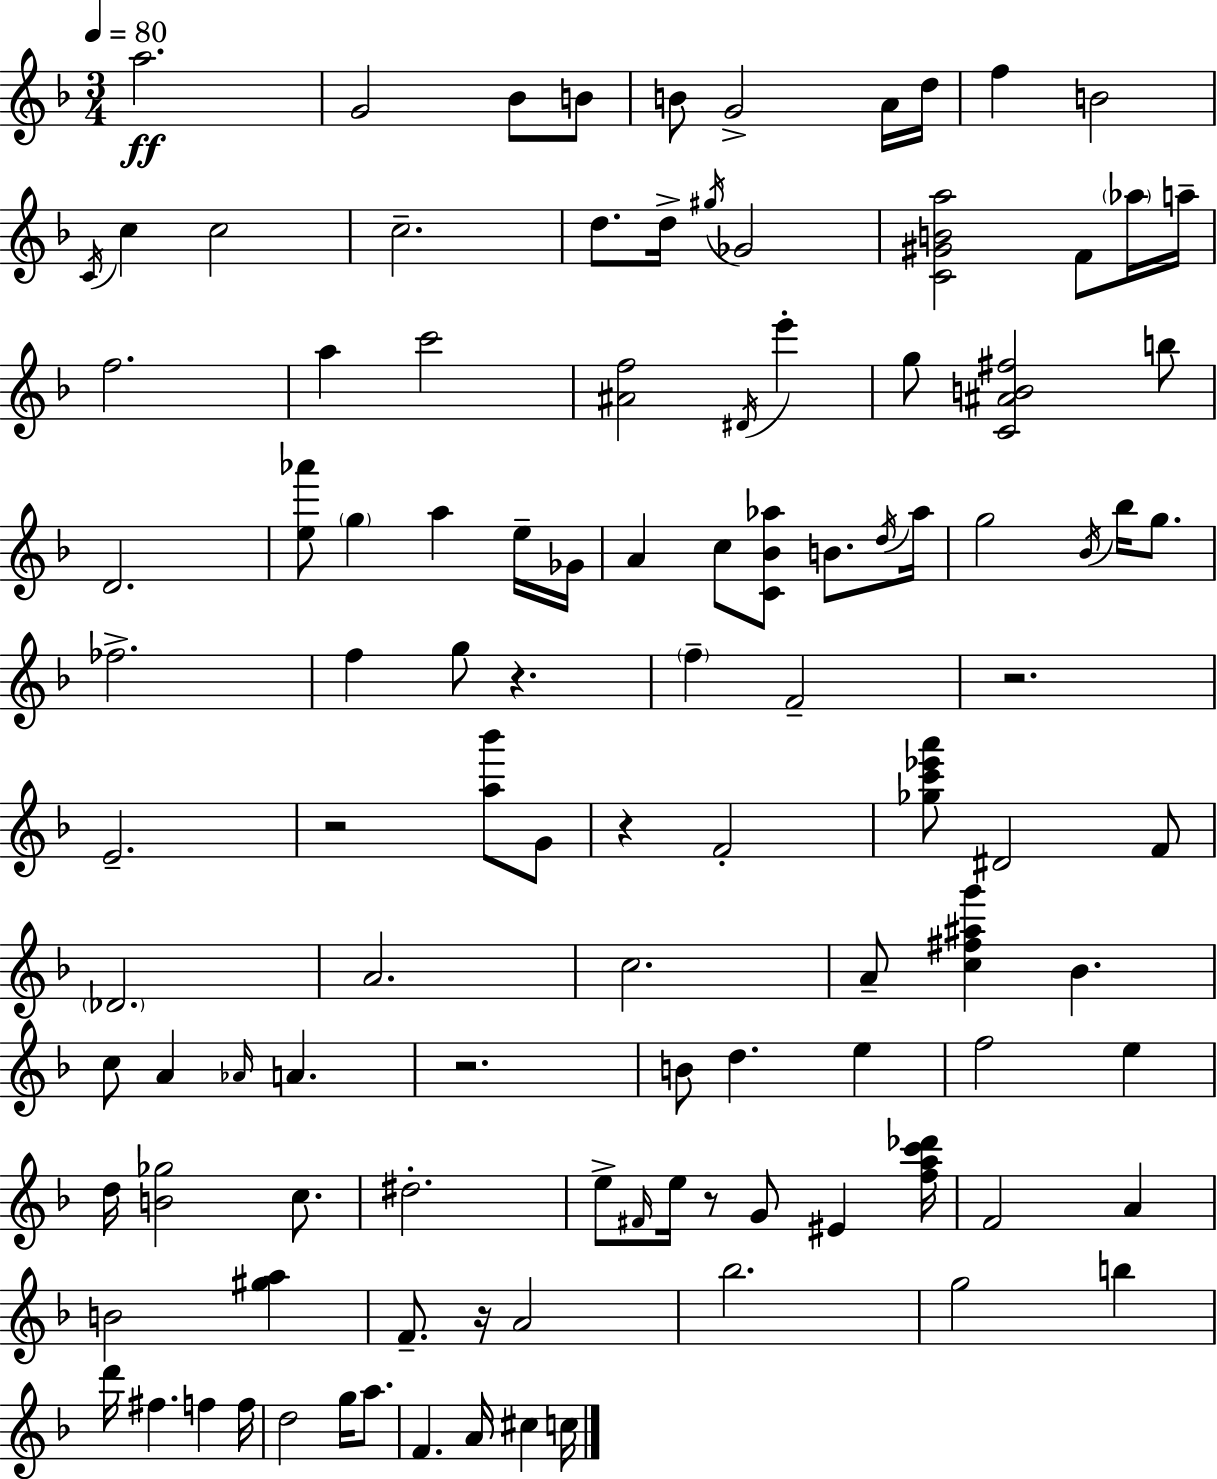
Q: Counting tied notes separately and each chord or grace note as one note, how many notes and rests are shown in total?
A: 111